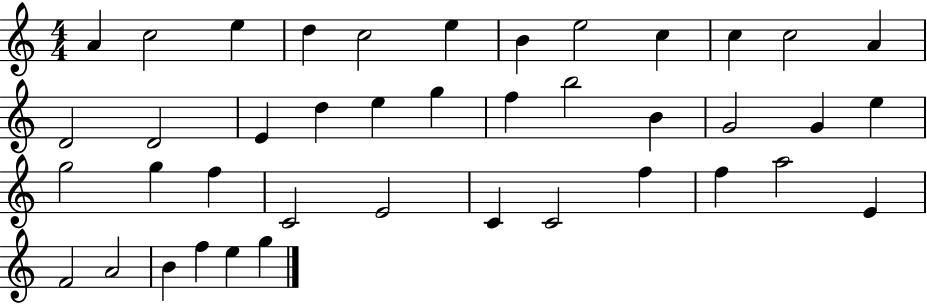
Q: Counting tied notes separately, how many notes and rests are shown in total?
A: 41